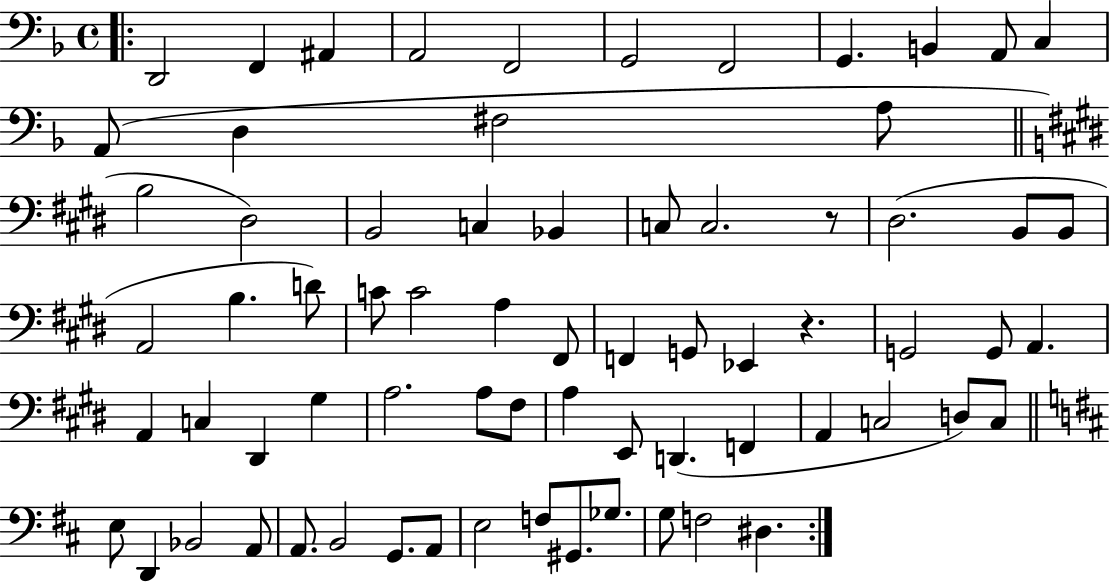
X:1
T:
M:C
L:1/8
K:F clef=bass
|: D,,4 F,,2 ^A,,2 | A,,4 F,,4 | G,,4 F,,4 | G,,3 =B,,2 A,, C,2 |
(A,, D,2 ^F,4 A, ||
K:E clef=bass
B,4 D,4) | B,,4 =C,2 _B,,2 | =C, =C,6 z | (D,6 B,, B,, |
A,,4 B,3 =D) | =C =C4 A,2 F,, | =F,,2 =G,, _E,,2 z3 | =G,,4 =G,, A,,3 |
A,,2 =C,2 D,,2 G,2 | A,6 A, F, | A,2 E,, (=D,,3 =F,,2 | A,,2 =C,4 =D,) =C, ||
K:D clef=bass
E, D,,2 _B,,4 A,, | A,,3/2 B,,4 G,,3/2 A,, | E,4 =F, ^G,,3/2 _G,3/2 | G, =F,4 ^D,3 :|